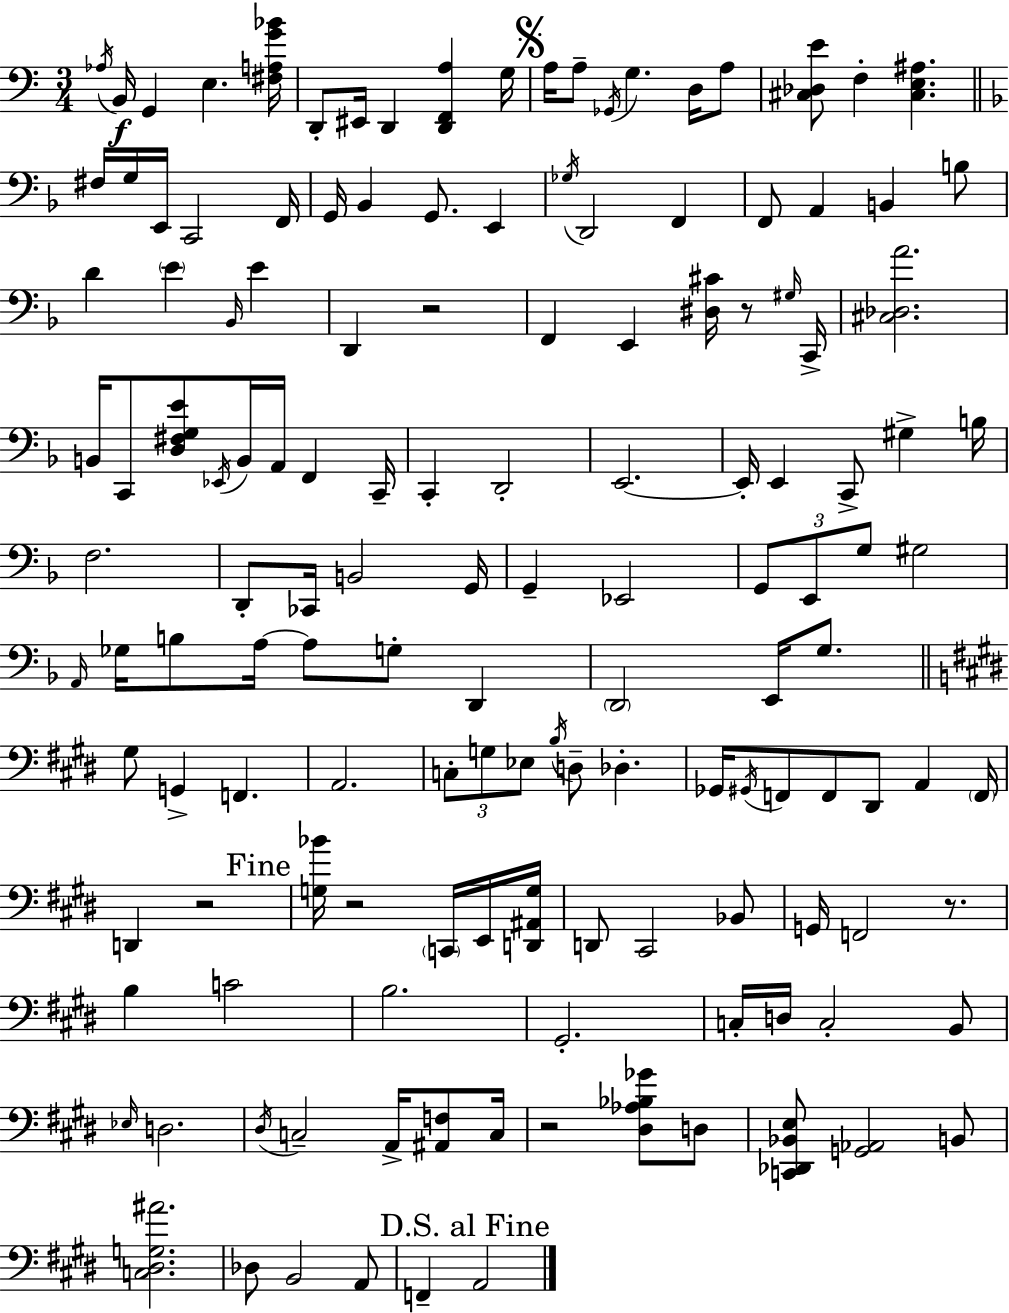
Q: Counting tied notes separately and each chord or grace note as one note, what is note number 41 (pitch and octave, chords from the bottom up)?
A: F2